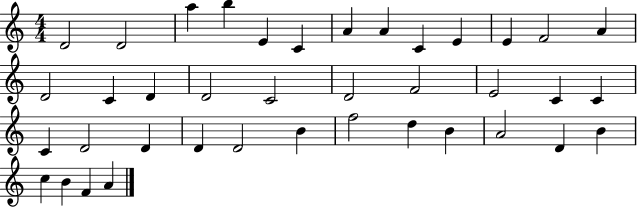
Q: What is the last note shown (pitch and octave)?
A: A4